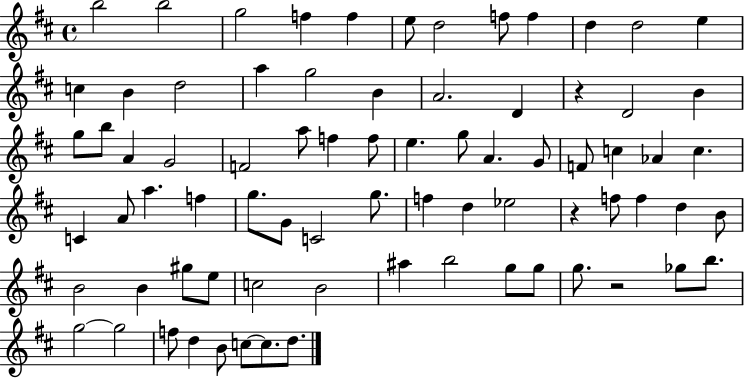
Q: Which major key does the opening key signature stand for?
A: D major